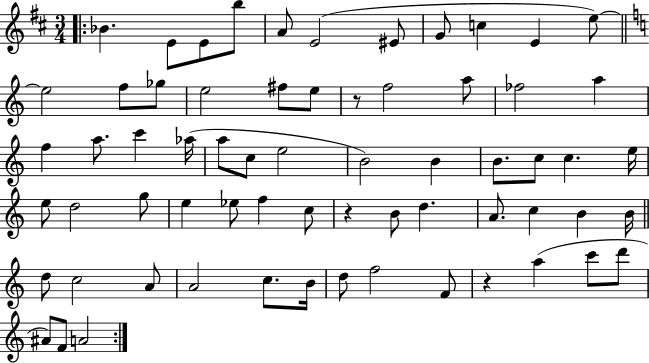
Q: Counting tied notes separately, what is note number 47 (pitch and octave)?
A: B4